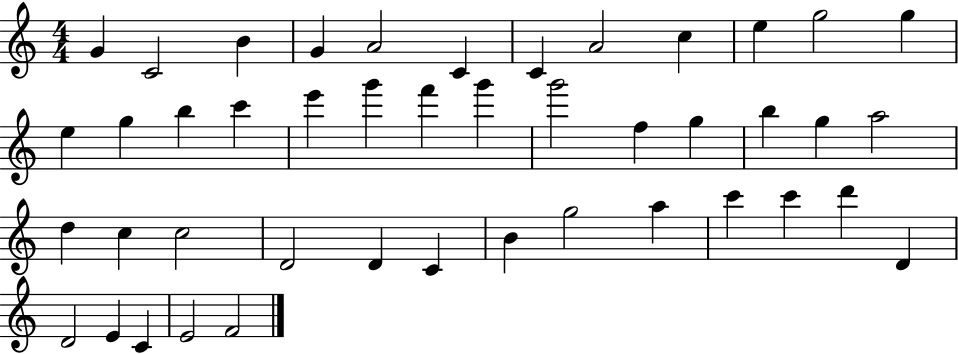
G4/q C4/h B4/q G4/q A4/h C4/q C4/q A4/h C5/q E5/q G5/h G5/q E5/q G5/q B5/q C6/q E6/q G6/q F6/q G6/q G6/h F5/q G5/q B5/q G5/q A5/h D5/q C5/q C5/h D4/h D4/q C4/q B4/q G5/h A5/q C6/q C6/q D6/q D4/q D4/h E4/q C4/q E4/h F4/h